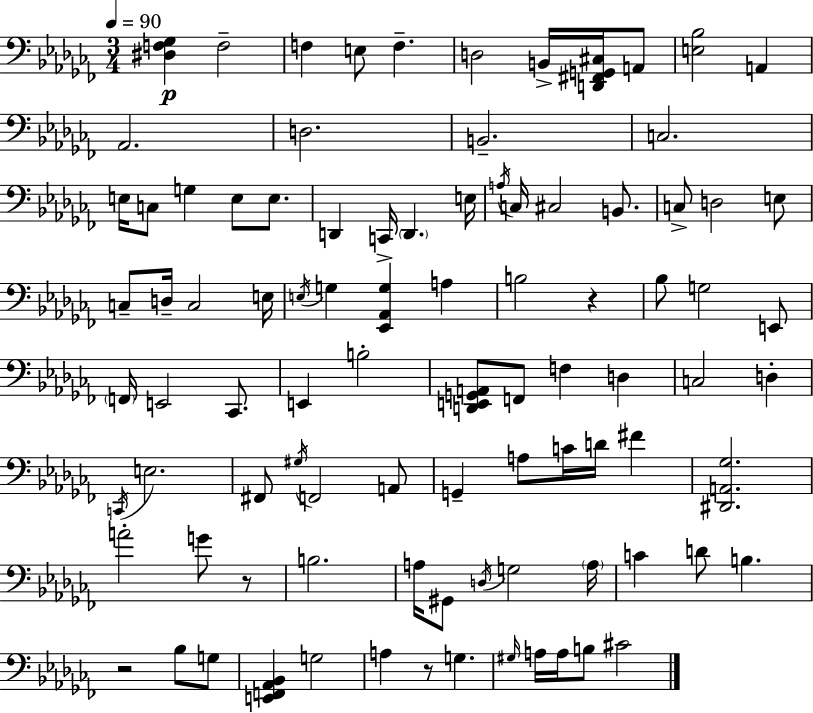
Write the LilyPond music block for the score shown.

{
  \clef bass
  \numericTimeSignature
  \time 3/4
  \key aes \minor
  \tempo 4 = 90
  <dis f ges>4\p f2-- | f4 e8 f4.-- | d2 b,16-> <d, fis, g, cis>16 a,8 | <e bes>2 a,4 | \break aes,2. | d2. | b,2.-- | c2. | \break e16 c8 g4 e8 e8. | d,4 c,16-> \parenthesize d,4. e16 | \acciaccatura { a16 } c16 cis2 b,8. | c8-> d2 e8 | \break c8-- d16-- c2 e16 | \acciaccatura { e16 } g4 <ees, aes, g>4 a4 | b2 r4 | bes8 g2 e,8 | \break \parenthesize f,16 e,2 ces,8. | e,4 b2-. | <d, e, g, a,>8 f,8 f4 d4 | c2 d4-. | \break \acciaccatura { c,16 } e2. | fis,8 \acciaccatura { gis16 } f,2 a,8 | g,4-- a8 c'16 d'16 fis'4 | <dis, a, ges>2. | \break a'2-. g'8 r8 | b2. | a16 gis,8 \acciaccatura { d16 } g2 \parenthesize a16 | c'4 d'8 b4. | \break r2 bes8 g8 | <e, f, aes, bes,>4 g2 | a4 r8 g4. | \grace { gis16 } a16 a16 b8 cis'2 | \break \bar "|."
}